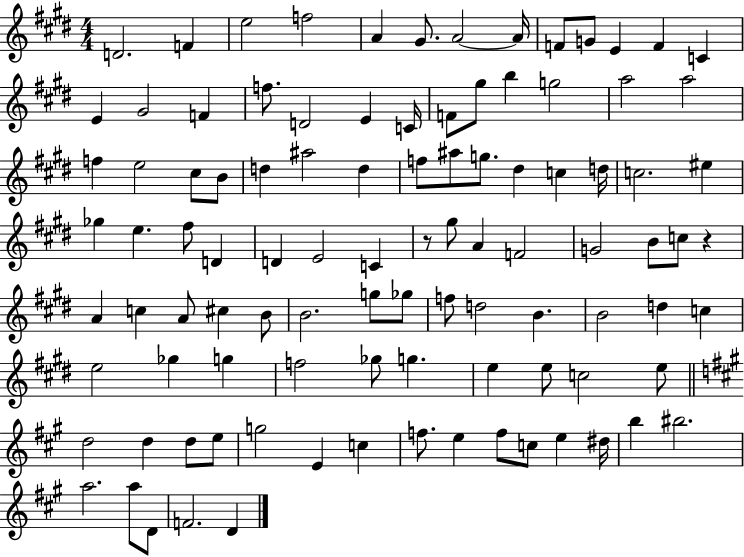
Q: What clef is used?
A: treble